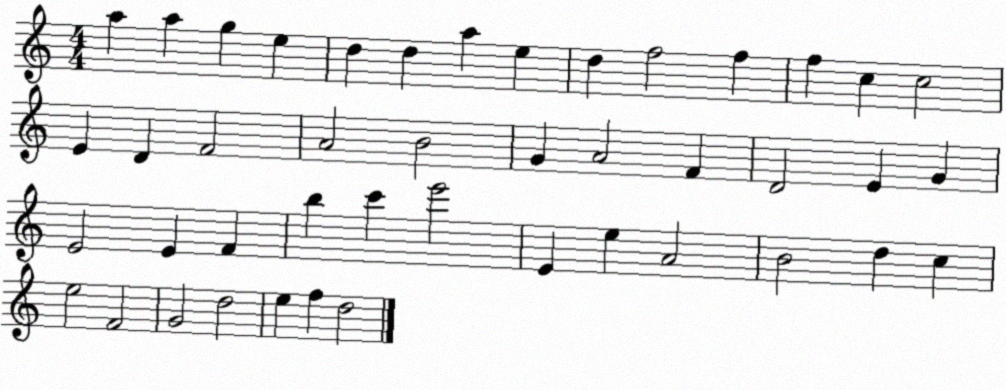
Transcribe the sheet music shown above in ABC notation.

X:1
T:
M:4/4
L:1/8
K:C
a2 a2 g2 e2 | d2 d2 a2 e2 | d2 f4 f2 | f2 c2 c4 |
E2 D2 F4 | A4 B4 | G2 A4 F2 | D4 E2 G2 |
E4 E2 F2 | b2 c'2 e'4 | E2 e2 A4 | B4 d2 c2 |
e4 F4 | G4 d4 | e2 f2 d4 |]